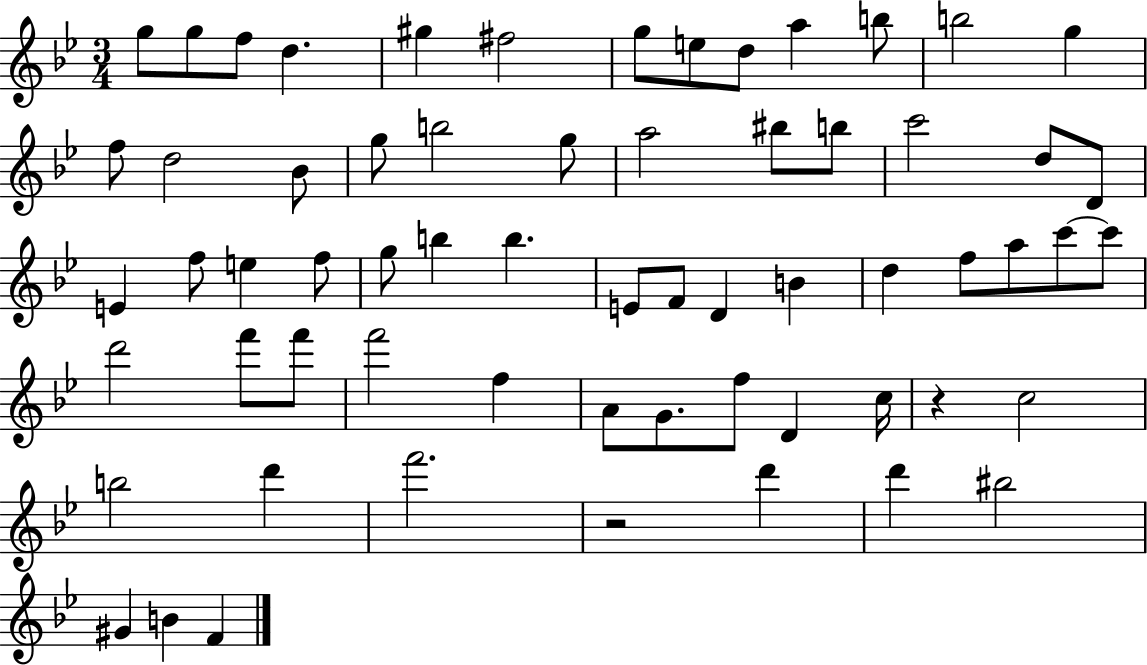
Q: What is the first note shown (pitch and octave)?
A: G5